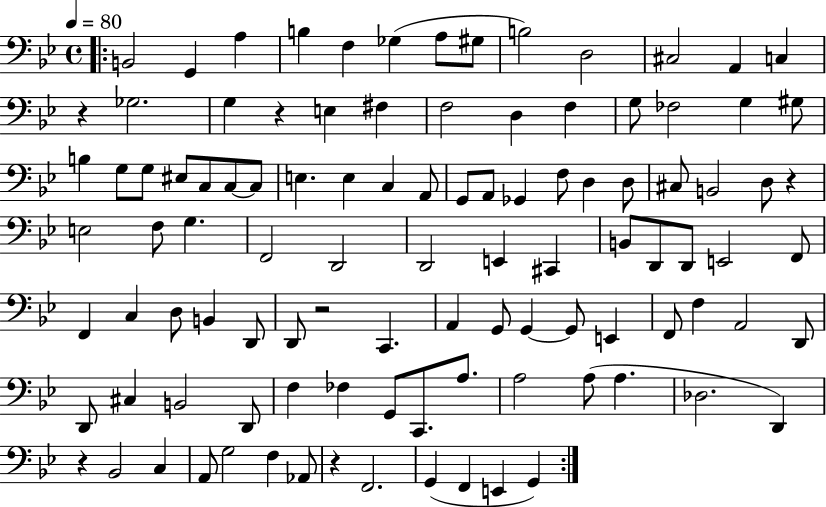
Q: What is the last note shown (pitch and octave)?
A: G2